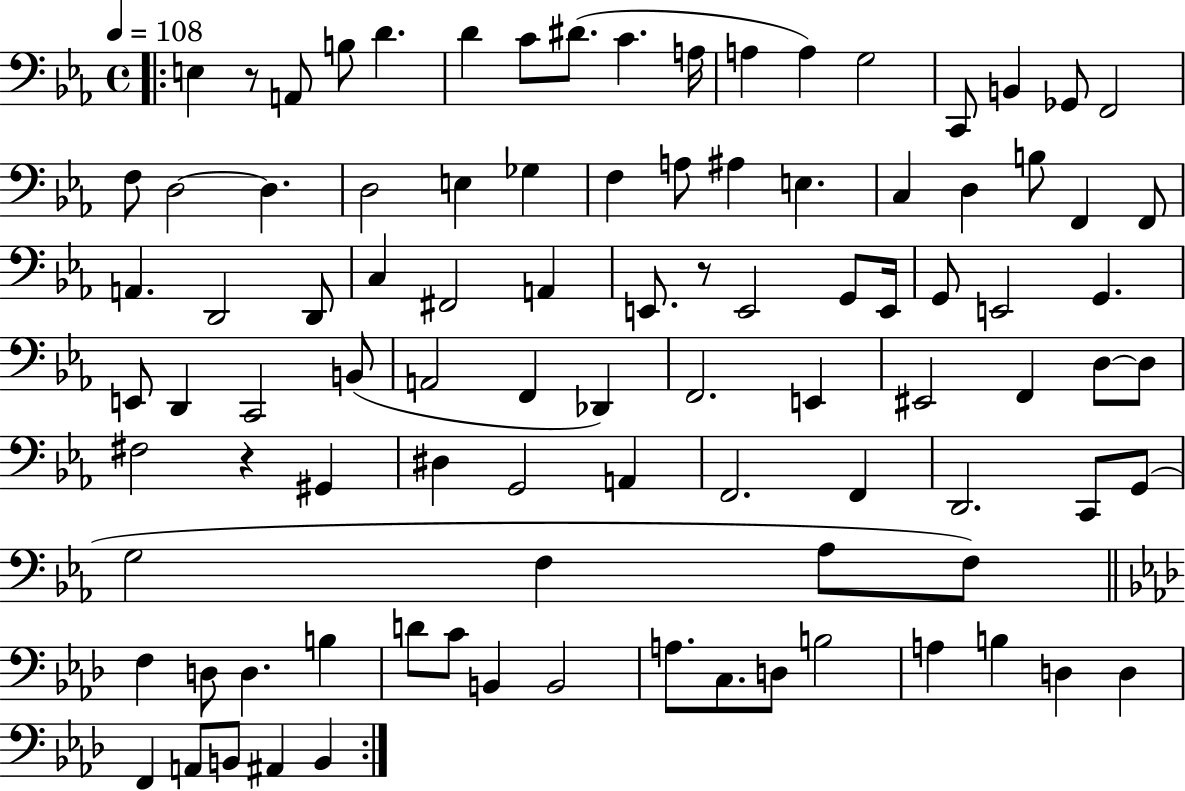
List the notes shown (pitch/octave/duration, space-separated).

E3/q R/e A2/e B3/e D4/q. D4/q C4/e D#4/e. C4/q. A3/s A3/q A3/q G3/h C2/e B2/q Gb2/e F2/h F3/e D3/h D3/q. D3/h E3/q Gb3/q F3/q A3/e A#3/q E3/q. C3/q D3/q B3/e F2/q F2/e A2/q. D2/h D2/e C3/q F#2/h A2/q E2/e. R/e E2/h G2/e E2/s G2/e E2/h G2/q. E2/e D2/q C2/h B2/e A2/h F2/q Db2/q F2/h. E2/q E#2/h F2/q D3/e D3/e F#3/h R/q G#2/q D#3/q G2/h A2/q F2/h. F2/q D2/h. C2/e G2/e G3/h F3/q Ab3/e F3/e F3/q D3/e D3/q. B3/q D4/e C4/e B2/q B2/h A3/e. C3/e. D3/e B3/h A3/q B3/q D3/q D3/q F2/q A2/e B2/e A#2/q B2/q